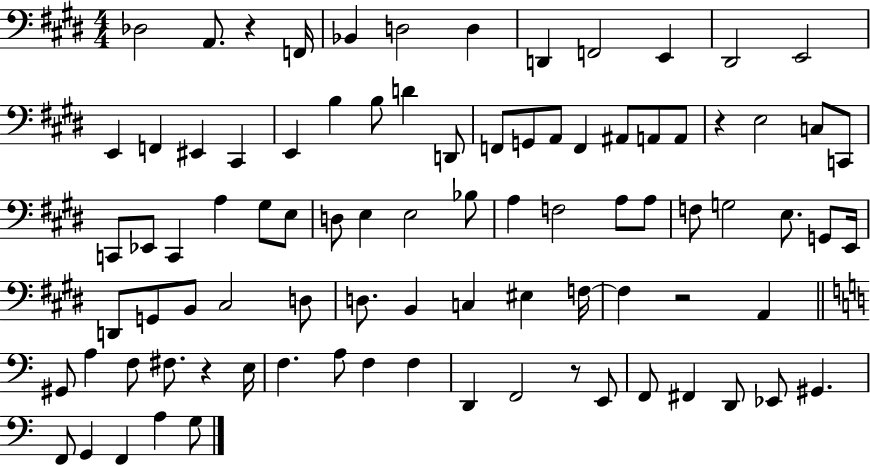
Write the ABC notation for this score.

X:1
T:
M:4/4
L:1/8
K:E clef=bass
_D,4 A,,3/2 z2 =F,,/2 | _B,,2 =D,4 =D,2 | =D,,2 =F,,4 E,,2 | D,,4 E,,4 |
E,,2 =F,,2 ^E,,2 C,,2 | E,,2 B,2 B, =D2 =D,, | =F,, =G,, A,, =F,,2 ^A,, =A,, =A,, | z2 E,4 =C, =C,, |
=C,, _E,, =C,,2 A,2 G, =E, | =D, E,2 E,4 _B, | A,2 =F,4 A, A, | =F, =G,4 E,3/2 =G,, E,,/2 |
=D,, =G,, B,, C,4 =D, | =D,3/2 B,,2 =C,2 ^E,2 =F,/2- | =F,2 z4 A,,2 ||
K:C clef=bass
^G,, A,2 F, ^F,3/2 z2 E,/2 | F,3 A, F,2 F,2 | D,,2 F,,4 z E,, | F,, ^F,,2 D,, _E,, ^G,,3 |
F,, G,,2 F,,2 A,2 G, |]